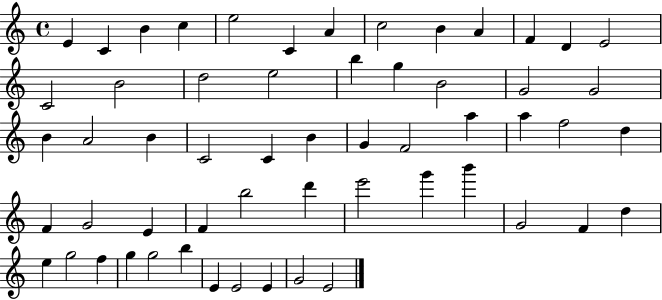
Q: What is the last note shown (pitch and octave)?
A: E4